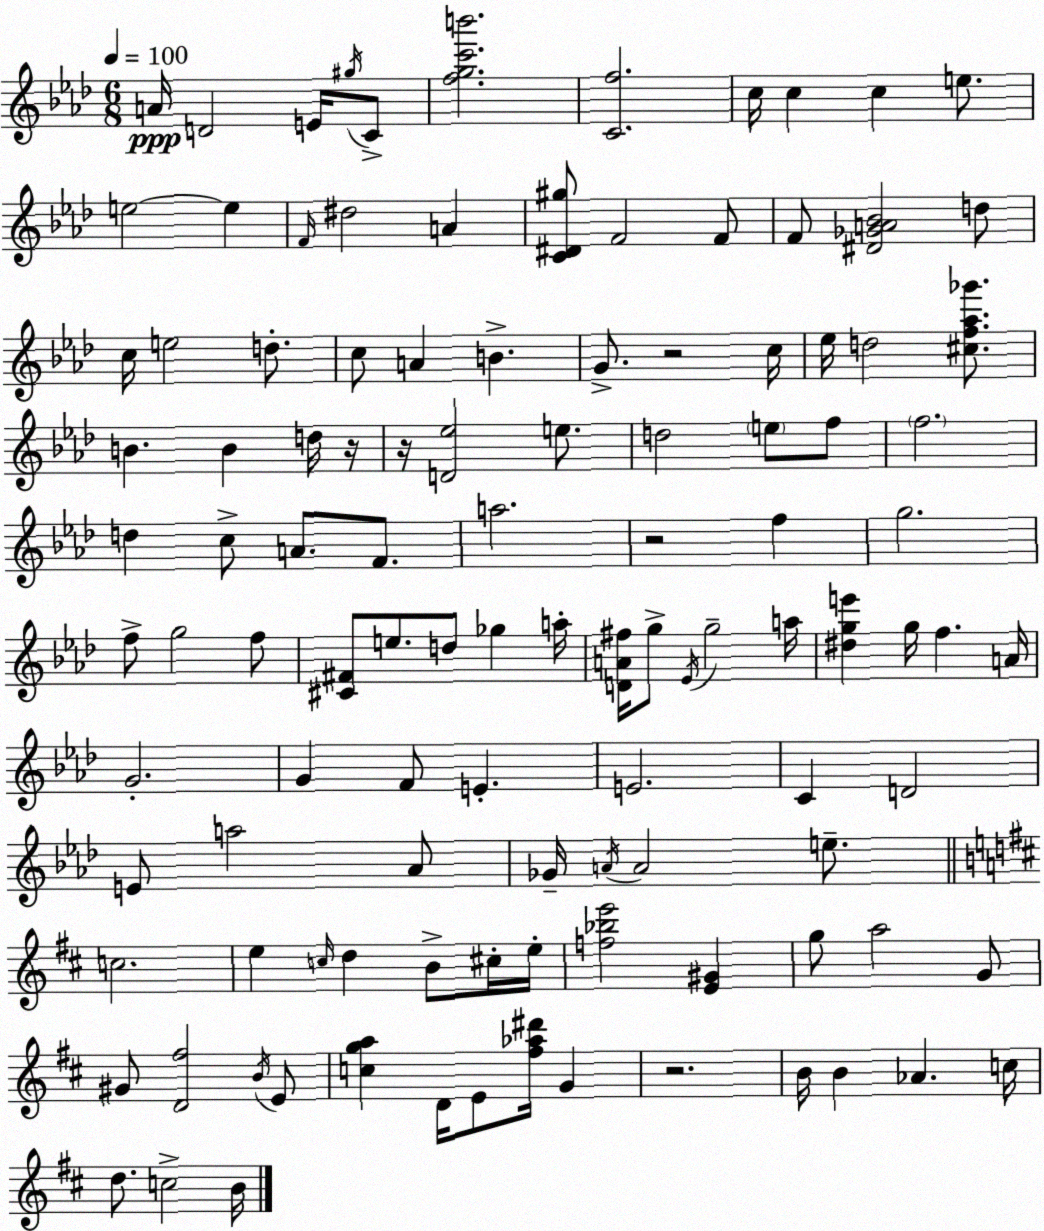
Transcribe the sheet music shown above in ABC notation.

X:1
T:
M:6/8
L:1/8
Q:1/4=100
K:Ab
!ppp!=A/2 =D4 =E/2 {/^g/2} !accent!C | [fgc'=b']6 | [Cf]6 | c/2 c2 c2 =e3/2 |
=e4- =e2 | {F/2} ^d4 =A2 | [C^D^g] F4 F | F [^D_G=AB]4 =d |
c/2 =e4 .=d3/2 | c =A2 !accent!=B3 | !accent!G3/2 z4 c/2 | e/2 =d4 [^cfa_g']3/2 |
=B3 =B2 =d/2 z/2 | z/2 [=De]4 =e3/2 | =d4 =e f | f6 |
=d2 !accent!c =A3/2 F3/2 | =a6 | z4 f2 | g6 |
!accent!f g4 f | [^C^F] =e3/2 =d _g2 .=a/2 | [=D=A^f]/2 !accent!g {/E/2} !tenuto!g4 =a/2 | [^dg=e']2 g/2 f3 =A/2 |
.G6 | G2 F .=E3 | =E6 | C2 =D4 |
=E =a4 _A | !tenuto!_G/2 {/=A/2} =A4 !tenuto!=e3/2 ||
K:Bm
=c6 | e2 {=c/2} d2 !accent!B .^c/2 .e/2 | [=f_be']4 [E^G]2 | g a4 G |
^G [Df]4 {/B/2} E | [=cga]2 D/2 E [f_a^d']/2 G2 | z6 | B/2 B2 _A3 =c/2 |
d3/2 !accent!=c4 B/2 |]